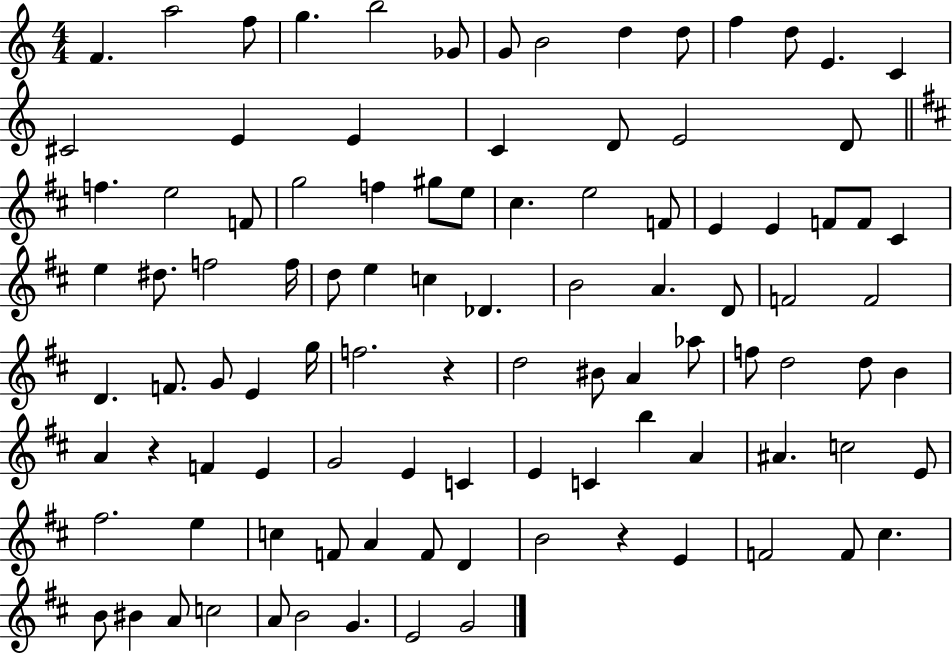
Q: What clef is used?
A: treble